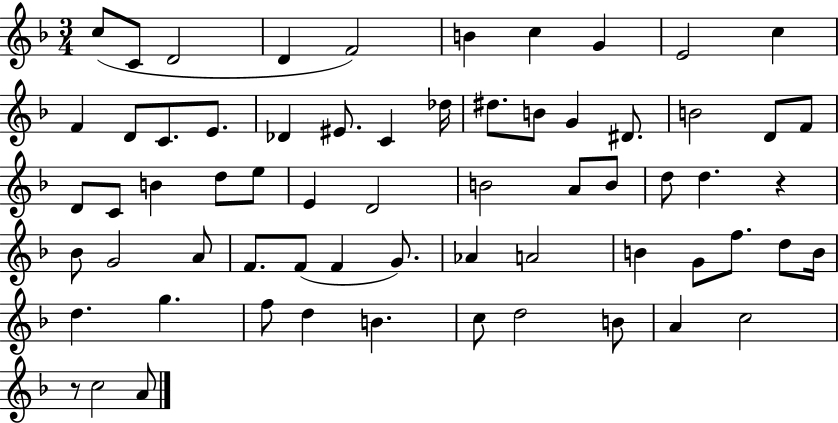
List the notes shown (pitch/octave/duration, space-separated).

C5/e C4/e D4/h D4/q F4/h B4/q C5/q G4/q E4/h C5/q F4/q D4/e C4/e. E4/e. Db4/q E#4/e. C4/q Db5/s D#5/e. B4/e G4/q D#4/e. B4/h D4/e F4/e D4/e C4/e B4/q D5/e E5/e E4/q D4/h B4/h A4/e B4/e D5/e D5/q. R/q Bb4/e G4/h A4/e F4/e. F4/e F4/q G4/e. Ab4/q A4/h B4/q G4/e F5/e. D5/e B4/s D5/q. G5/q. F5/e D5/q B4/q. C5/e D5/h B4/e A4/q C5/h R/e C5/h A4/e